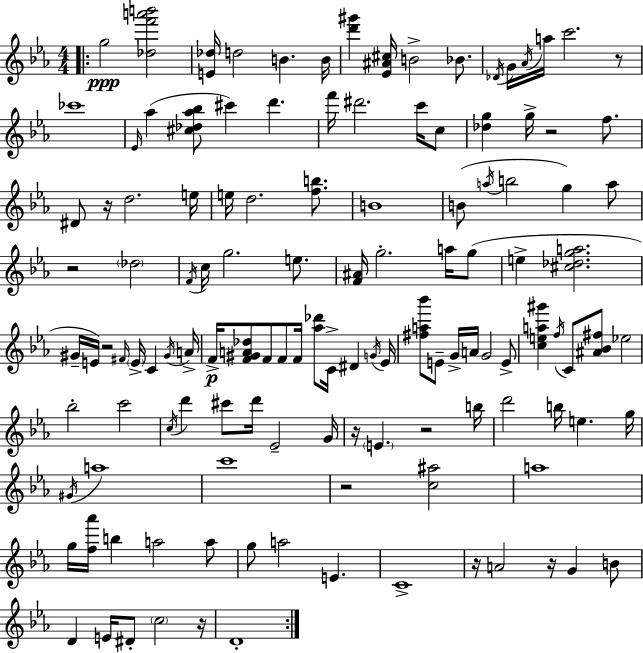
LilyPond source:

{
  \clef treble
  \numericTimeSignature
  \time 4/4
  \key c \minor
  \repeat volta 2 { \bar ".|:" g''2\ppp <des'' f''' a''' b'''>2 | <e' des''>16 d''2 b'4. b'16 | <d''' gis'''>4 <ees' ais' cis''>16 b'2-> bes'8. | \acciaccatura { des'16 } g'16 \acciaccatura { aes'16 } a''16 c'''2. r8 | \break ces'''1 | \grace { ees'16 }( aes''4 <cis'' des'' aes'' bes''>8 cis'''4) d'''4. | f'''16 dis'''2. c'''16 c''8 | <des'' g''>4 g''16-> r2 f''8. | \break dis'8 r16 d''2. e''16 | e''16 d''2. <f'' b''>8. | b'1 | b'8( \acciaccatura { a''16 } b''2 g''4) a''8 | \break r2 \parenthesize des''2 | \acciaccatura { f'16 } c''16 g''2. e''8. | <f' ais'>16 g''2.-. a''16 g''8( | e''4-> <cis'' des'' g'' a''>2. | \break gis'16-- e'16) r2 \grace { fis'16 } \parenthesize e'16-> c'4 \acciaccatura { gis'16 } a'16-> | f'16->\p <f' gis' a' des''>8 f'8 f'8 f'16 <aes'' des'''>8 c'16-> dis'4 \acciaccatura { g'16 } ees'16 | <fis'' a'' bes'''>8 e'8-- g'16-> a'16 g'2 e'8-> | <c'' e'' a'' gis'''>4 \acciaccatura { f''16 } c'8 <ais' bes' fis''>8 ees''2 | \break bes''2-. c'''2 | \acciaccatura { c''16 } d'''4 cis'''8 d'''16 ees'2-- g'16 | r16 \parenthesize e'4. r2 b''16 | d'''2 b''16 e''4. g''16 | \break \acciaccatura { gis'16 } a''1 | c'''1 | r2 <c'' ais''>2 | a''1 | \break g''16 <f'' aes'''>16 b''4 a''2 a''8 | g''8 a''2 e'4. | c'1-> | r16 a'2 r16 g'4 b'8 | \break d'4 e'16 dis'8-. \parenthesize c''2 r16 | d'1-. | }
}